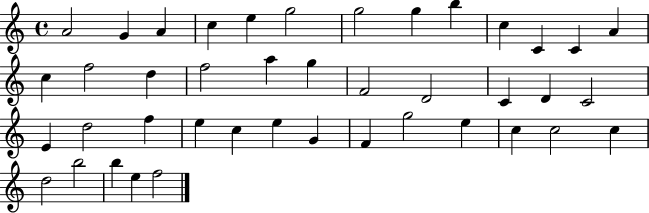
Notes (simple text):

A4/h G4/q A4/q C5/q E5/q G5/h G5/h G5/q B5/q C5/q C4/q C4/q A4/q C5/q F5/h D5/q F5/h A5/q G5/q F4/h D4/h C4/q D4/q C4/h E4/q D5/h F5/q E5/q C5/q E5/q G4/q F4/q G5/h E5/q C5/q C5/h C5/q D5/h B5/h B5/q E5/q F5/h